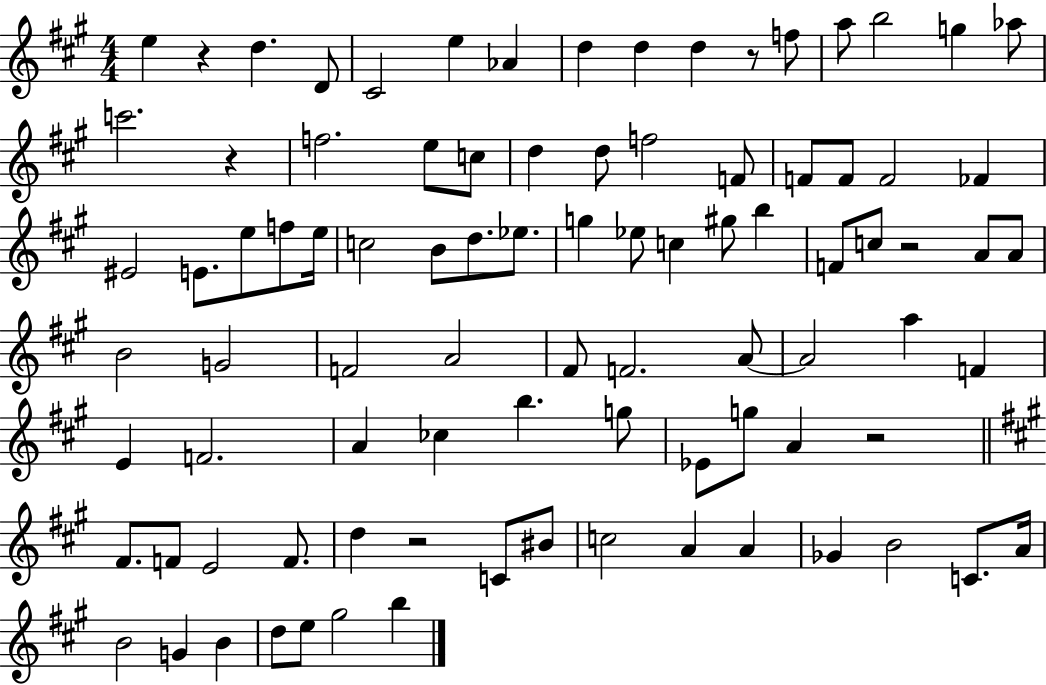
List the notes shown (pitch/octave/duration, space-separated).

E5/q R/q D5/q. D4/e C#4/h E5/q Ab4/q D5/q D5/q D5/q R/e F5/e A5/e B5/h G5/q Ab5/e C6/h. R/q F5/h. E5/e C5/e D5/q D5/e F5/h F4/e F4/e F4/e F4/h Fb4/q E#4/h E4/e. E5/e F5/e E5/s C5/h B4/e D5/e. Eb5/e. G5/q Eb5/e C5/q G#5/e B5/q F4/e C5/e R/h A4/e A4/e B4/h G4/h F4/h A4/h F#4/e F4/h. A4/e A4/h A5/q F4/q E4/q F4/h. A4/q Cb5/q B5/q. G5/e Eb4/e G5/e A4/q R/h F#4/e. F4/e E4/h F4/e. D5/q R/h C4/e B#4/e C5/h A4/q A4/q Gb4/q B4/h C4/e. A4/s B4/h G4/q B4/q D5/e E5/e G#5/h B5/q